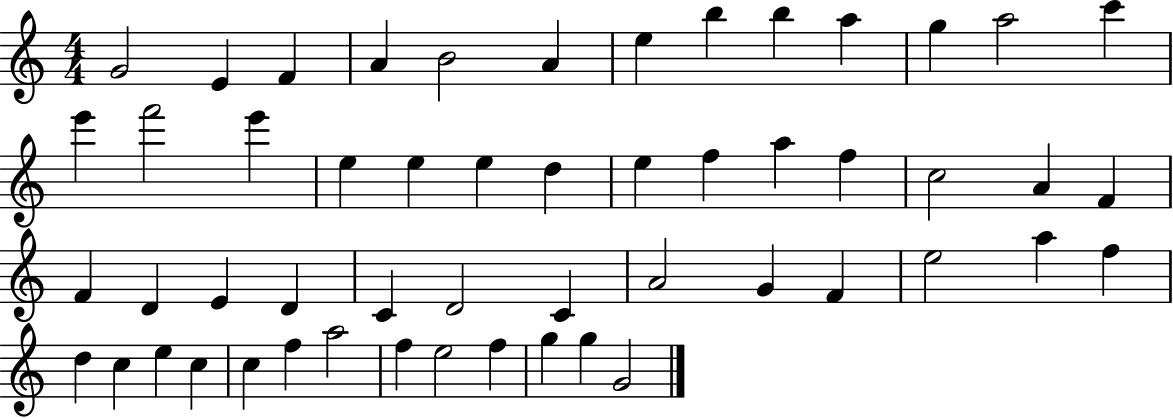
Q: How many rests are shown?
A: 0